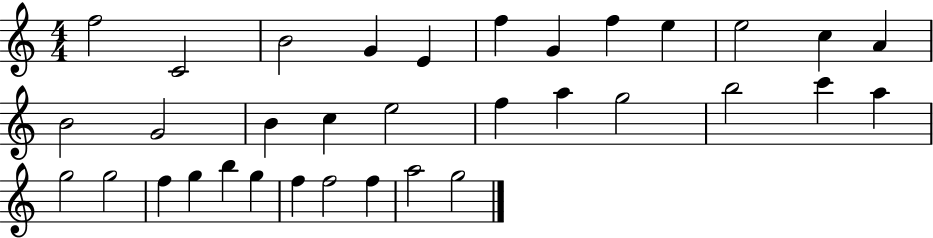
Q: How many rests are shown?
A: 0